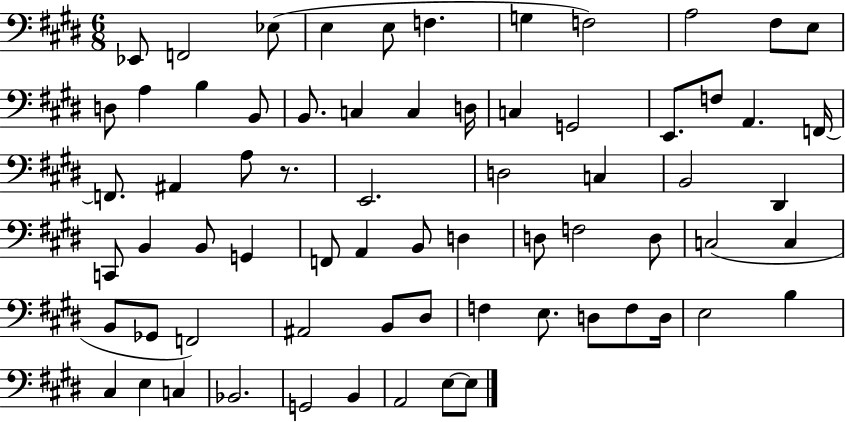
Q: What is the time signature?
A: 6/8